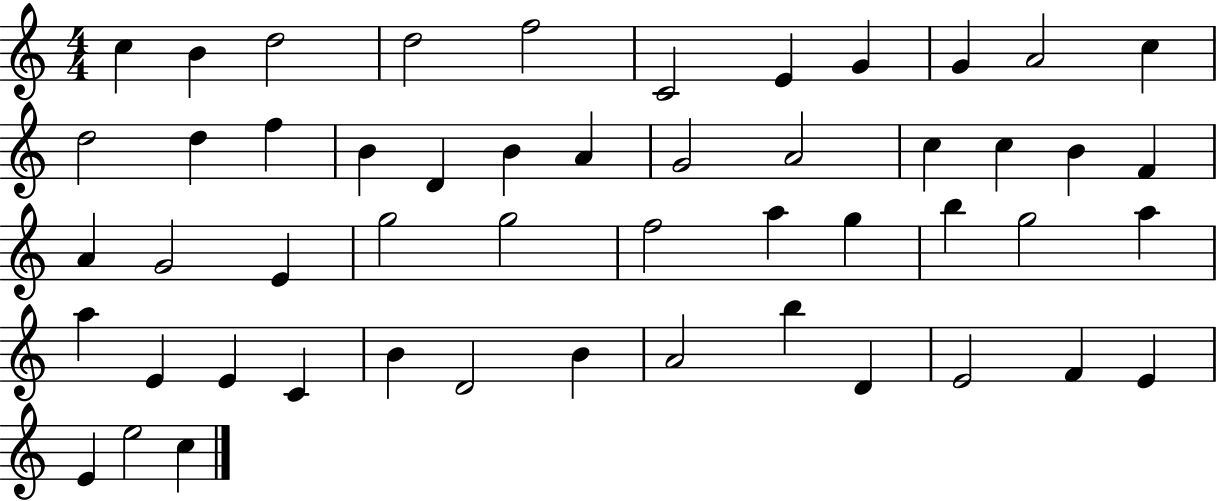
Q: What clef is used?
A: treble